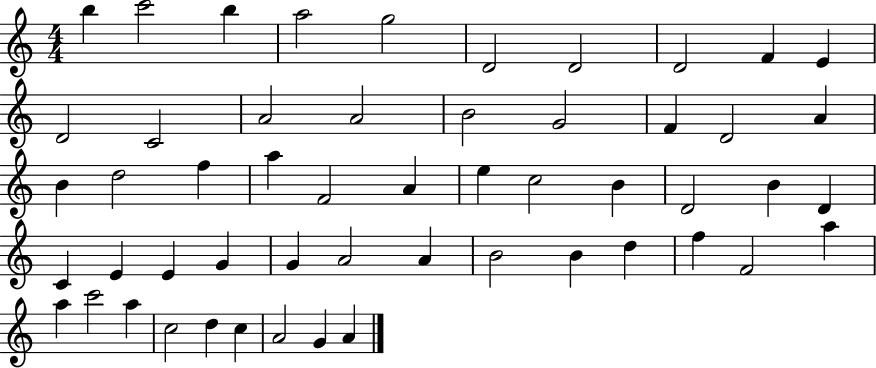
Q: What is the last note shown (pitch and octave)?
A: A4